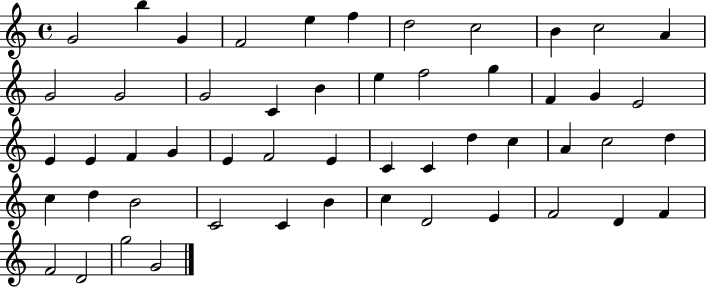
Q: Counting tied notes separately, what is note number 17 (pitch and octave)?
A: E5